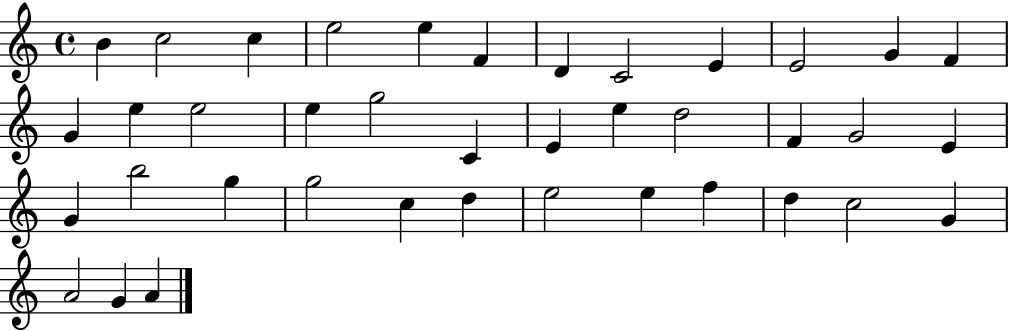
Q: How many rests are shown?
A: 0